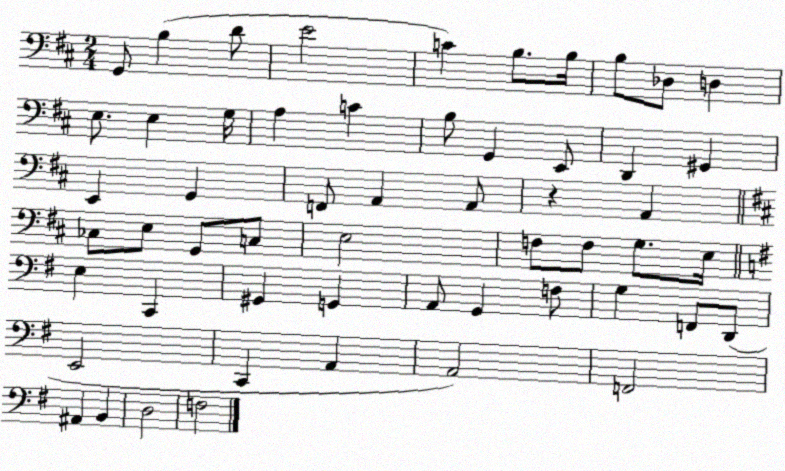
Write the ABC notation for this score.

X:1
T:
M:2/4
L:1/8
K:D clef=bass
G,, (B,2 D | E4 | =C2) B,3/2 B,/2 | B, _D, =D,2 |
E,3/2 E,2 G,/2 | A,2 =C2 | B, G,,2 E,, | D,,2 ^G,,2 |
E,,2 G,,2 | =F,, A,,2 A,, | z2 A,,2 ||
K:Bm clef=bass
_C, E, G,, =C, | E,4 | =F, =F, G,3/2 E,/2 ||
K:G clef=bass
E,2 C,,2 | ^G,,2 =G,,2 | A,, G,,2 =F, | G,2 =F,, (D,, |
E,,4 | C,,2 A,,2 | A,,4) | =F,,4 |
^A,,2 B,,2 | D,4 | =F,4 |]